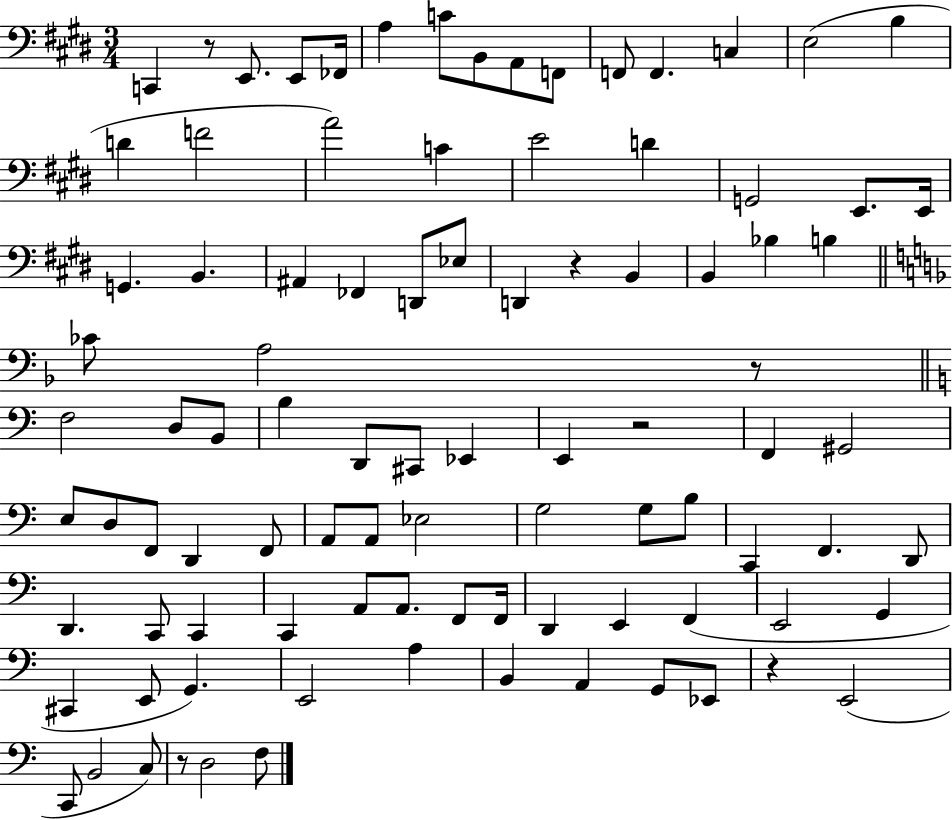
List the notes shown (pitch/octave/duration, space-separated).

C2/q R/e E2/e. E2/e Fb2/s A3/q C4/e B2/e A2/e F2/e F2/e F2/q. C3/q E3/h B3/q D4/q F4/h A4/h C4/q E4/h D4/q G2/h E2/e. E2/s G2/q. B2/q. A#2/q Fb2/q D2/e Eb3/e D2/q R/q B2/q B2/q Bb3/q B3/q Cb4/e A3/h R/e F3/h D3/e B2/e B3/q D2/e C#2/e Eb2/q E2/q R/h F2/q G#2/h E3/e D3/e F2/e D2/q F2/e A2/e A2/e Eb3/h G3/h G3/e B3/e C2/q F2/q. D2/e D2/q. C2/e C2/q C2/q A2/e A2/e. F2/e F2/s D2/q E2/q F2/q E2/h G2/q C#2/q E2/e G2/q. E2/h A3/q B2/q A2/q G2/e Eb2/e R/q E2/h C2/e B2/h C3/e R/e D3/h F3/e